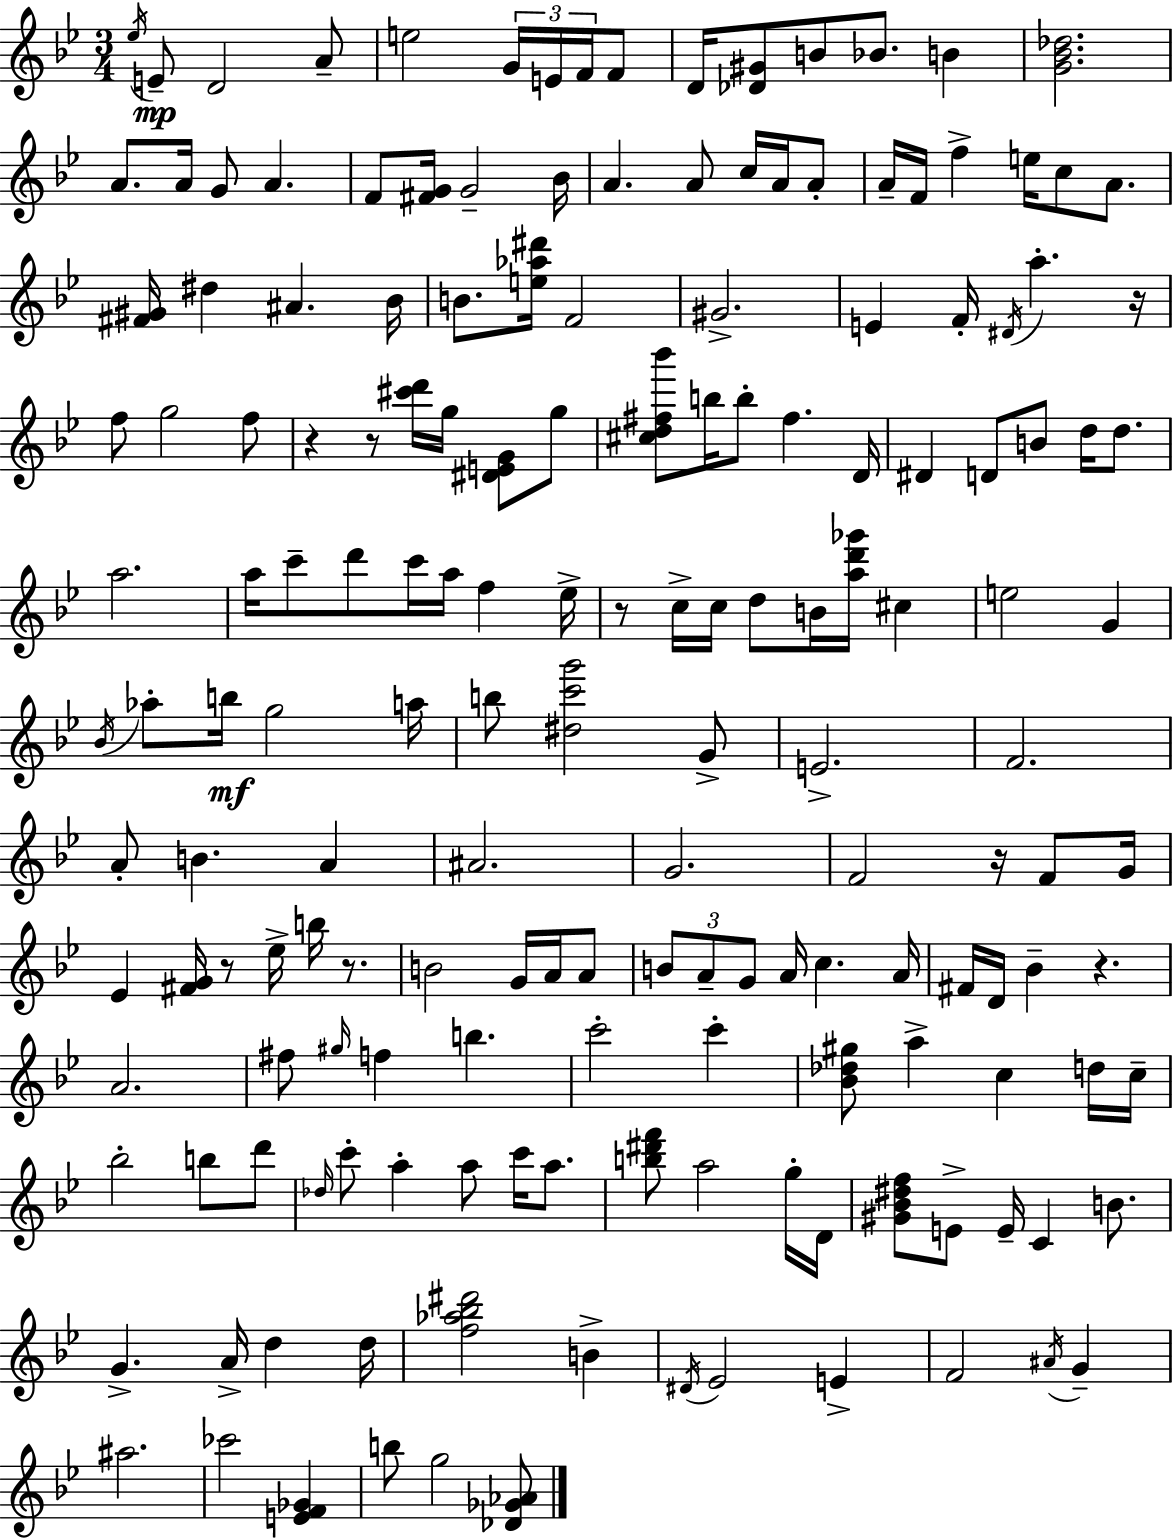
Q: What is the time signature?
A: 3/4